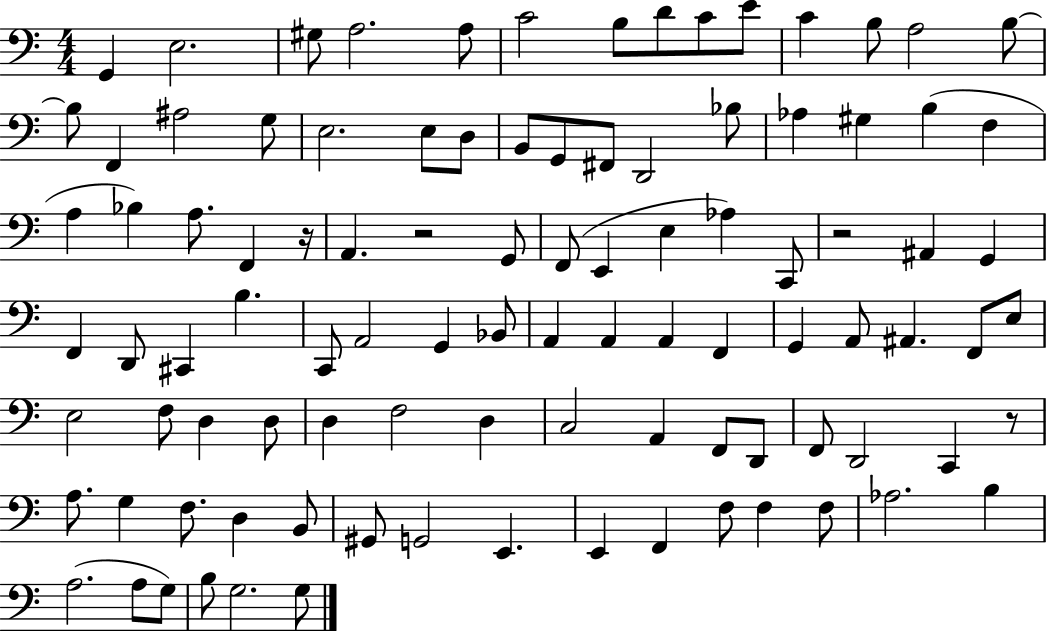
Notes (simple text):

G2/q E3/h. G#3/e A3/h. A3/e C4/h B3/e D4/e C4/e E4/e C4/q B3/e A3/h B3/e B3/e F2/q A#3/h G3/e E3/h. E3/e D3/e B2/e G2/e F#2/e D2/h Bb3/e Ab3/q G#3/q B3/q F3/q A3/q Bb3/q A3/e. F2/q R/s A2/q. R/h G2/e F2/e E2/q E3/q Ab3/q C2/e R/h A#2/q G2/q F2/q D2/e C#2/q B3/q. C2/e A2/h G2/q Bb2/e A2/q A2/q A2/q F2/q G2/q A2/e A#2/q. F2/e E3/e E3/h F3/e D3/q D3/e D3/q F3/h D3/q C3/h A2/q F2/e D2/e F2/e D2/h C2/q R/e A3/e. G3/q F3/e. D3/q B2/e G#2/e G2/h E2/q. E2/q F2/q F3/e F3/q F3/e Ab3/h. B3/q A3/h. A3/e G3/e B3/e G3/h. G3/e